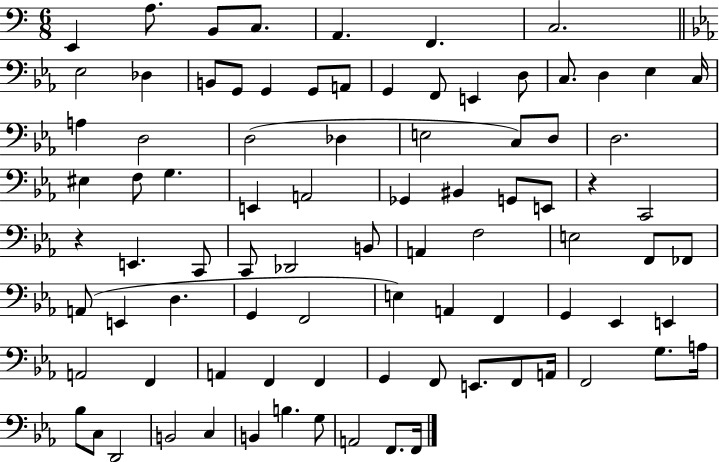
X:1
T:
M:6/8
L:1/8
K:C clef=bass
E,,2 A,3/2 B,, C,3/2 | A,,3 F,,3 | C,6 ||
K:Eb clef=bass
E,4 _D,2 | =B,, G,, G,,2 G,, =A,, | G,,2 F,, =E,,2 D, | C,3/2 D,2 E,2 C,/2 |
=A,2 D,4 | (D,4 _D,2 | =E,4 C,) D, | D,6 |
^E,2 F, G,3 | =E,,2 =A,,4 | _G,,2 ^B,,2 =G,, =E,, | z2 C,,4 |
z2 =E,,3 C,, | C,, _D,,4 =B,, | =A,,2 F,4 | =E,4 F,, _F,, |
(=A,, =E,,2 D,3 | G,,2 F,,4 | =E,2) =A,,2 F,,2 | G,,2 E,,2 =E,,2 |
=A,,4 F,,2 | =A,,2 F,,2 F,,2 | G,,2 F,, =E,,3/2 F,, =A,,/2 | F,,4 G,3/2 =A,/2 |
B, C, D,,4 | =B,,4 C,2 | =B,,2 =B,3 G, | =A,,4 F,,3/2 F,,/2 |]